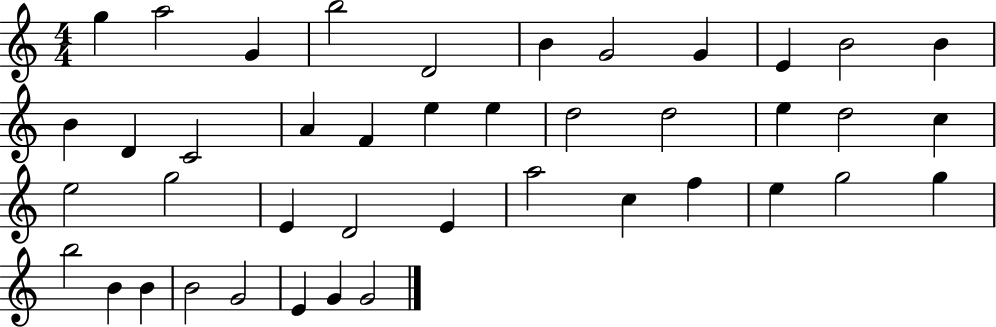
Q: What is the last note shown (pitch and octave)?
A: G4